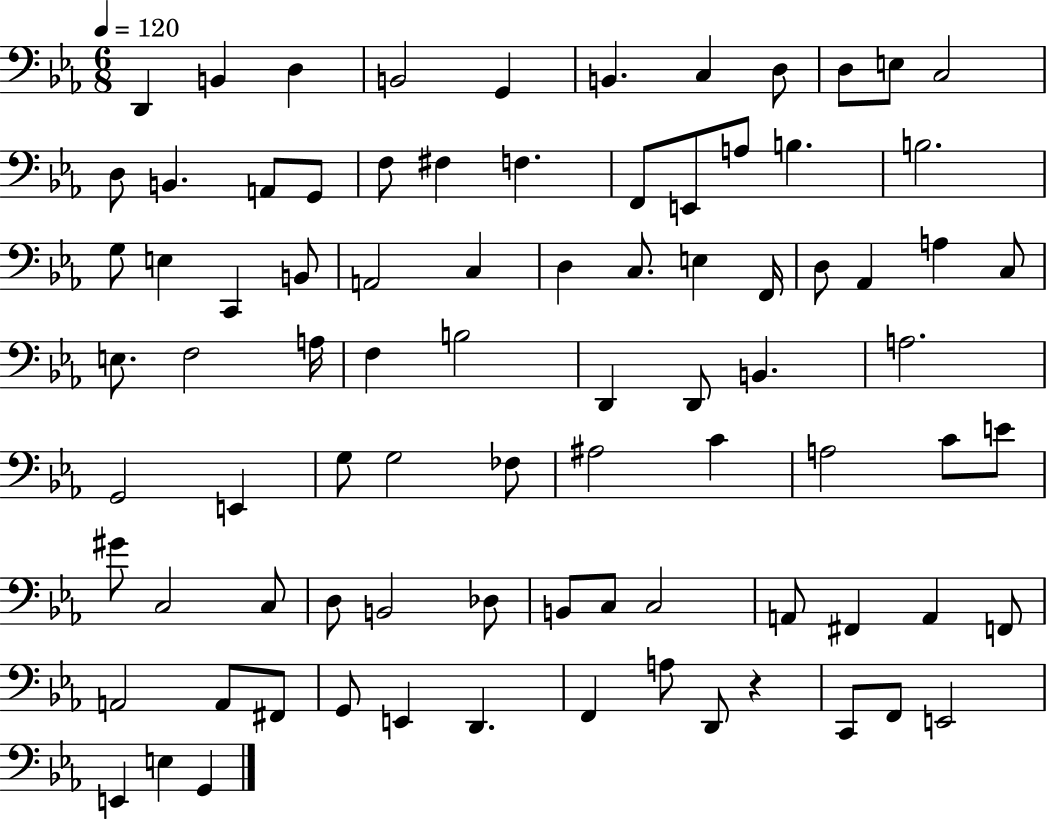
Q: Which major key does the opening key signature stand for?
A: Eb major